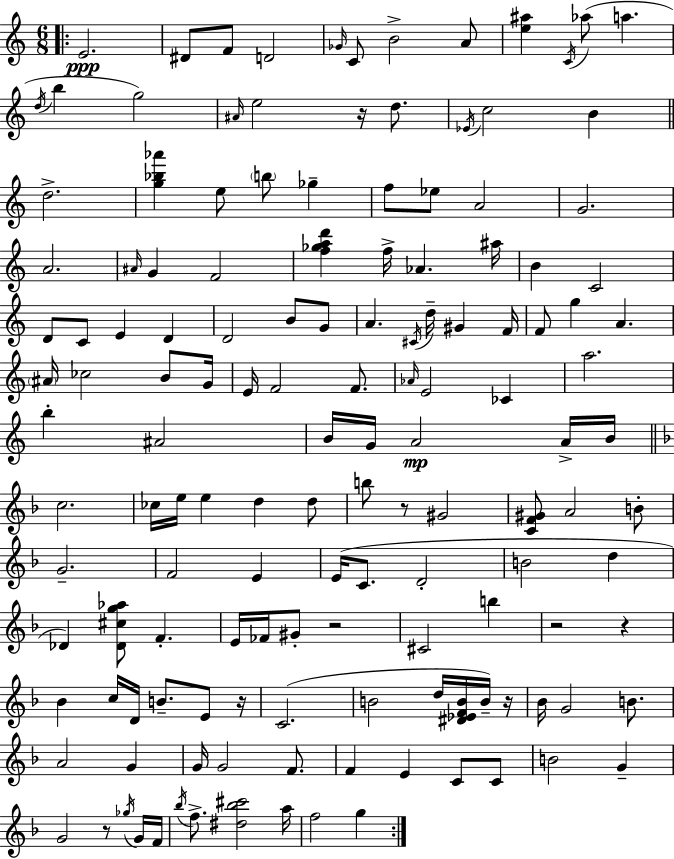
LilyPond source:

{
  \clef treble
  \numericTimeSignature
  \time 6/8
  \key a \minor
  \repeat volta 2 { \bar ".|:" e'2.\ppp | dis'8 f'8 d'2 | \grace { ges'16 } c'8 b'2-> a'8 | <e'' ais''>4 \acciaccatura { c'16 }( aes''8 a''4. | \break \acciaccatura { d''16 } b''4 g''2) | \grace { ais'16 } e''2 r16 d''8. | \acciaccatura { ees'16 } c''2 b'4 | \bar "||" \break \key c \major d''2.-> | <g'' bes'' aes'''>4 e''8 \parenthesize b''8 ges''4-- | f''8 ees''8 a'2 | g'2. | \break a'2. | \grace { ais'16 } g'4 f'2 | <f'' ges'' a'' d'''>4 f''16-> aes'4. ais''16 | b'4 c'2 | \break d'8 c'8 e'4 d'4 | d'2 b'8 g'8 | a'4. \acciaccatura { cis'16 } d''16-- gis'4 f'16 | f'8 g''4 a'4. | \break \parenthesize ais'16 ces''2 b'8 g'16 | e'16 f'2 f'8. | \grace { aes'16 } e'2 ces'4 | a''2. | \break b''4-. ais'2 | b'16 g'16 a'2\mp a'16-> b'16 | \bar "||" \break \key d \minor c''2. | ces''16 e''16 e''4 d''4 d''8 | b''8 r8 gis'2 | <c' f' gis'>8 a'2 b'8-. | \break g'2.-- | f'2 e'4 | e'16( c'8. d'2-. | b'2 d''4 | \break des'4) <des' cis'' g'' aes''>8 f'4.-. | e'16 fes'16 gis'8-. r2 | cis'2 b''4 | r2 r4 | \break bes'4 c''16 d'16 b'8.-- e'8 r16 | c'2.( | b'2 d''16 <dis' ees' f' b'>16 b'16--) r16 | bes'16 g'2 b'8. | \break a'2 g'4 | g'16 g'2 f'8. | f'4 e'4 c'8 c'8 | b'2 g'4-- | \break g'2 r8 \acciaccatura { ges''16 } g'16 f'16 | \acciaccatura { bes''16 } f''8.-> <dis'' bes'' cis'''>2 a''16 | f''2 g''4 | }
}